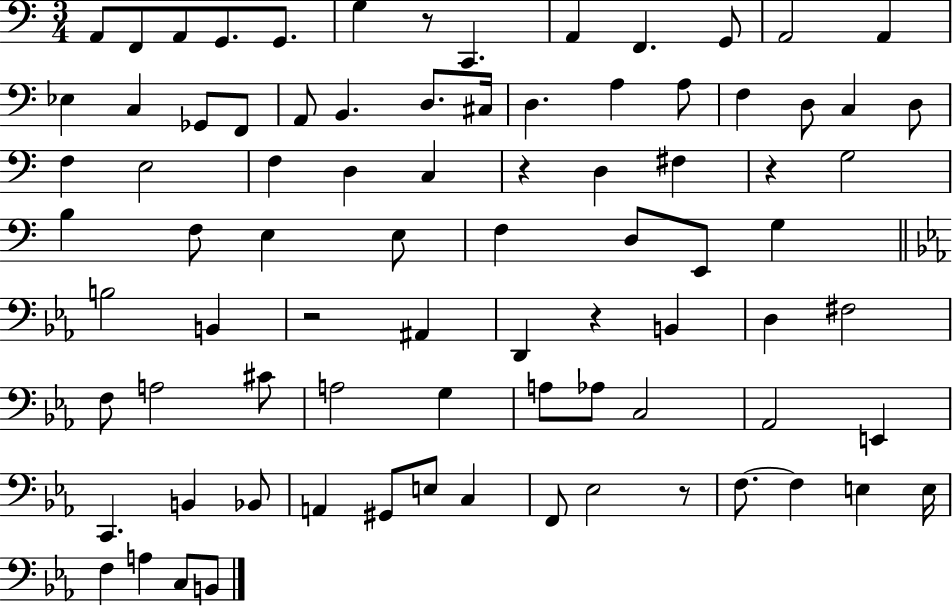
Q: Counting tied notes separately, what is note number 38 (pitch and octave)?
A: E3